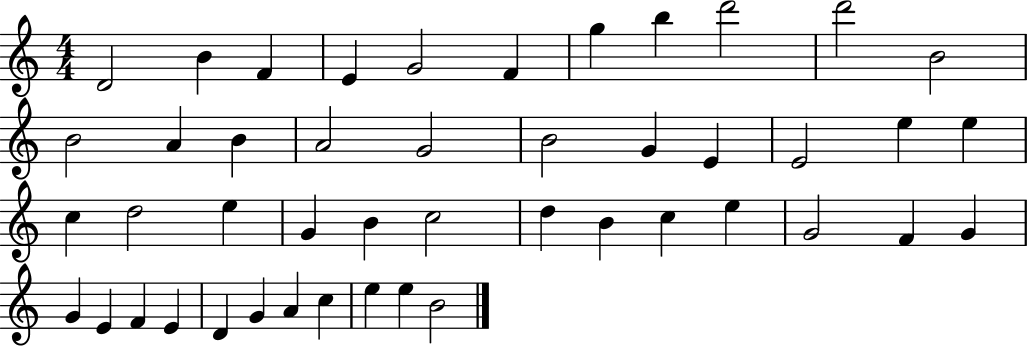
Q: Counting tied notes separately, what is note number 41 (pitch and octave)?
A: G4